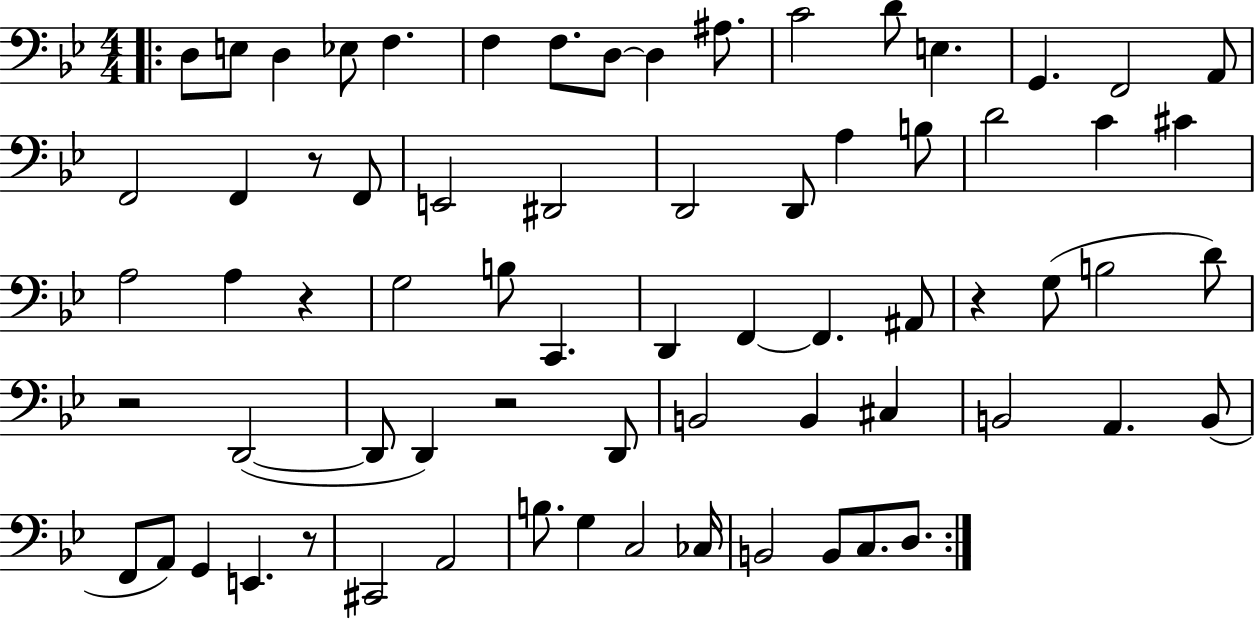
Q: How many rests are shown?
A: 6